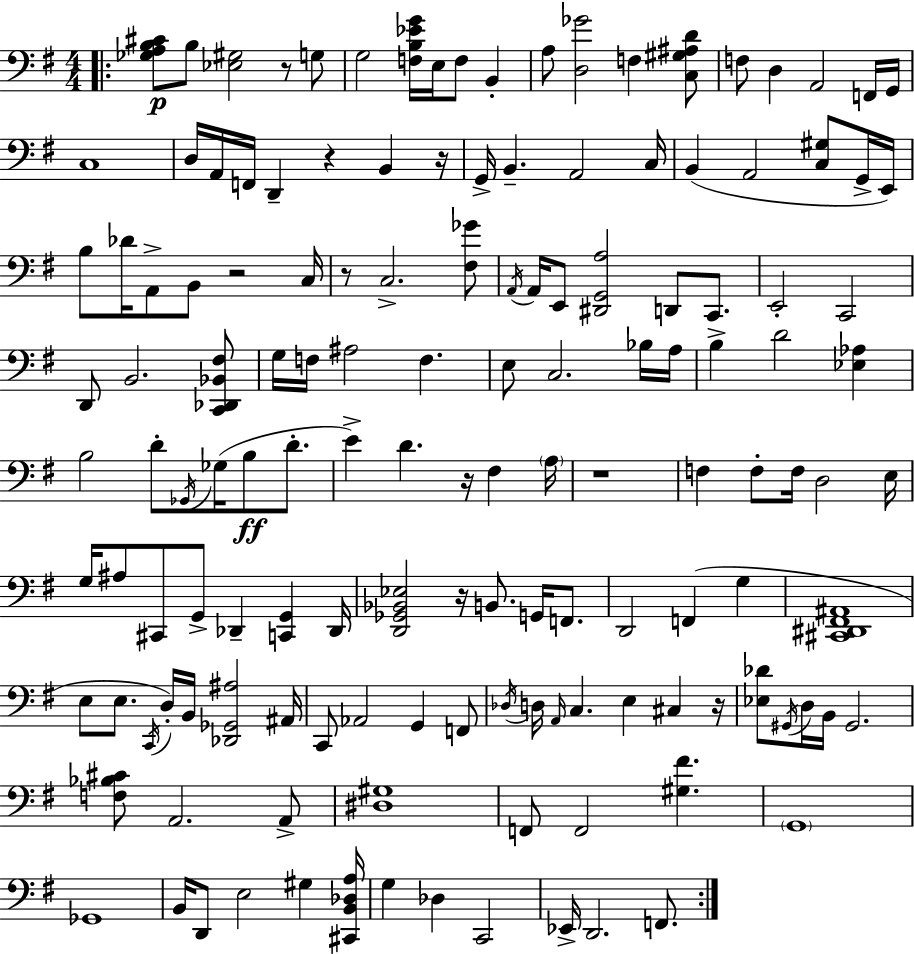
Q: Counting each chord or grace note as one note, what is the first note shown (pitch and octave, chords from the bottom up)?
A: [Gb3,A3,B3,C#4]